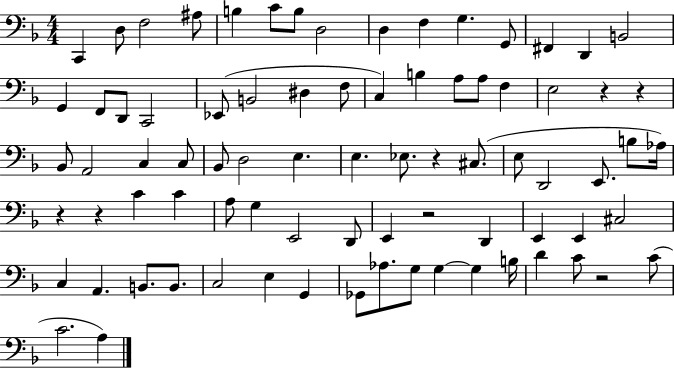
{
  \clef bass
  \numericTimeSignature
  \time 4/4
  \key f \major
  c,4 d8 f2 ais8 | b4 c'8 b8 d2 | d4 f4 g4. g,8 | fis,4 d,4 b,2 | \break g,4 f,8 d,8 c,2 | ees,8( b,2 dis4 f8 | c4) b4 a8 a8 f4 | e2 r4 r4 | \break bes,8 a,2 c4 c8 | bes,8 d2 e4. | e4. ees8. r4 cis8.( | e8 d,2 e,8. b8 aes16) | \break r4 r4 c'4 c'4 | a8 g4 e,2 d,8 | e,4 r2 d,4 | e,4 e,4 cis2 | \break c4 a,4. b,8. b,8. | c2 e4 g,4 | ges,8 aes8. g8 g4~ g4 b16 | d'4 c'8 r2 c'8( | \break c'2. a4) | \bar "|."
}